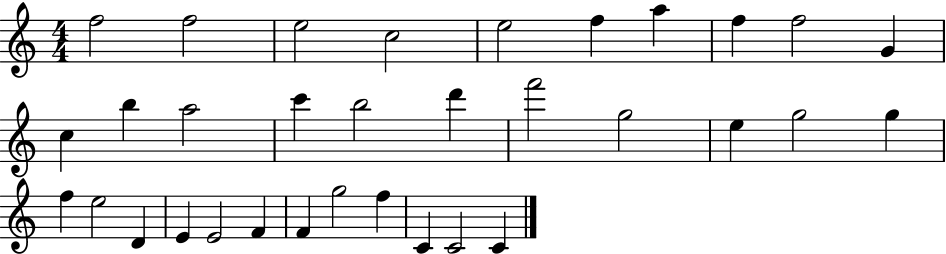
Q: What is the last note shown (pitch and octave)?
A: C4